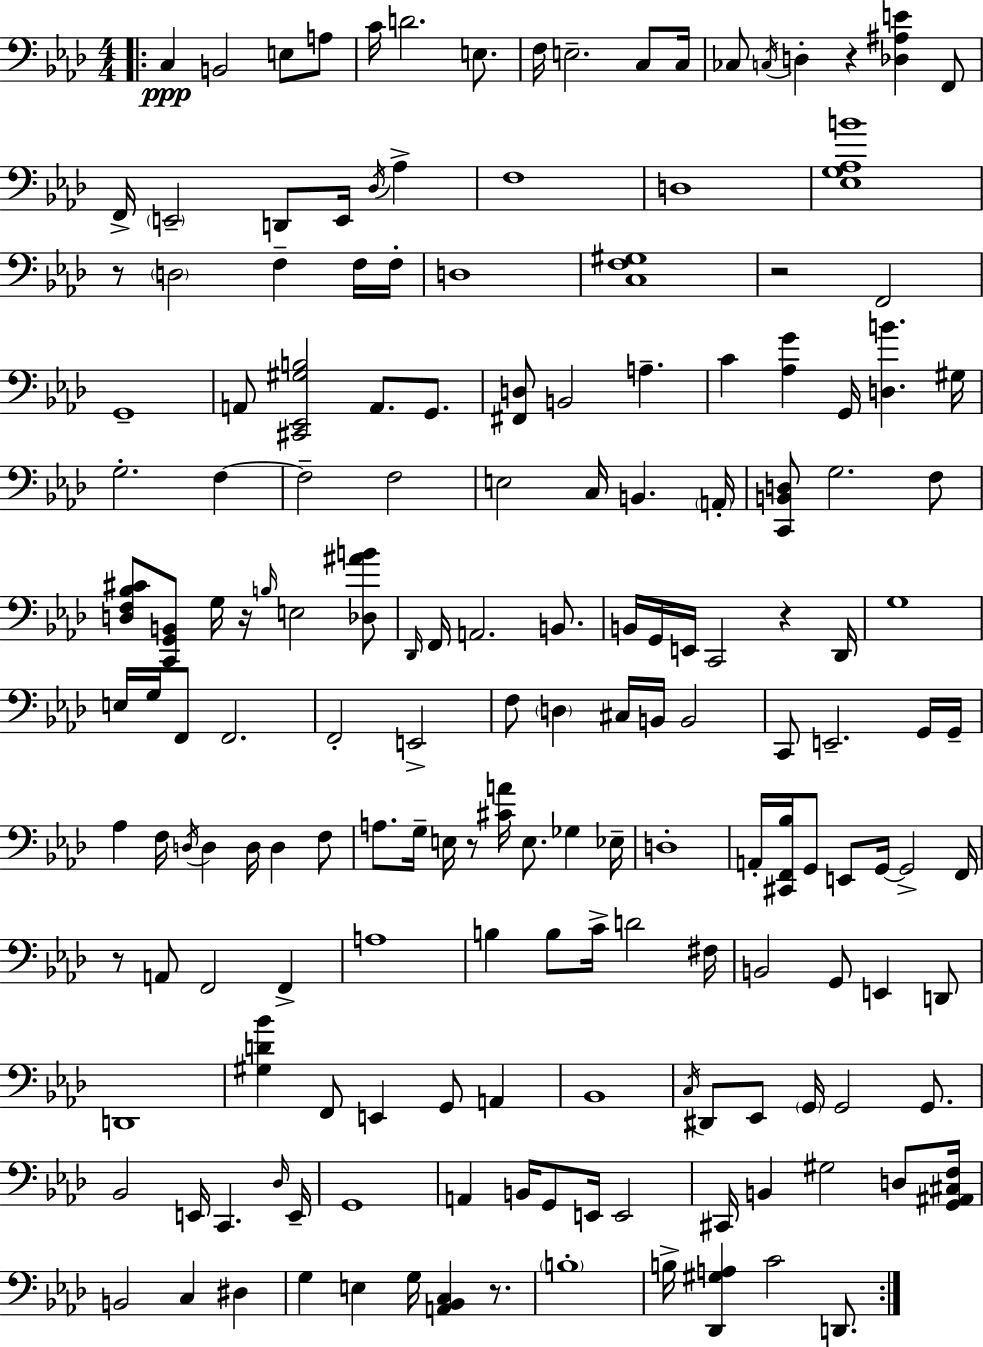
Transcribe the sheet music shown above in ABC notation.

X:1
T:
M:4/4
L:1/8
K:Ab clef=bass
|: !ppp!C,2 =B,,4 =E, =A, | C/2 =D6 =E,3/2 | F,/2 !tenuto!=E,6 C, C,/2 | _C, {/=C,/2} .=D,2 z2 [_D,^A,=E]2 F,, |
!accent!F,,/2 !tenuto!=E,,4 =D,, =E,,/2 {/_D,/2} !accent!A,2 | F,8 | =D,8 | [E,G,A,=B]8 |
z =D,4 !tenuto!F,2 F,/2 .F,/2 | =D,8 | [C,F,^G,]8 | z4 F,,4 |
!tenuto!G,,8 | =A,, [^C,,E,,^G,=B,]4 =A,,3/2 =G,,3/2 | [^F,,=D,] =B,,4 !tenuto!=A,3 | C2 [A,G]2 G,,/2 [=D,=B]3 ^G,/2 |
.G,6 F,2- | !tenuto!F,4 F,4 | =E,4 C,/2 =B,,3 .=A,,/2 | [C,,=B,,=D,] G,6 F, |
[=D,F,B,^C] [=C,,G,,=B,,] G,/2 z/2 {=B,/2} =E,4 [_D,^A=B] | {D,,/2} F,,/2 =A,,6 =B,,3/2 | =B,,/2 G,,/2 =E,,/2 C,,4 z2 D,,/2 | G,8 |
=E,/2 G,/2 F,, F,,6 | .F,,4 !accent!=E,,4 | F, =D,2 ^C,/2 =B,,/2 =B,,4 | C,, !tenuto!=E,,6 G,,/2 !tenuto!G,,/2 |
A,2 F,/2 {/=D,/2} =D,2 =D,/2 =D,2 F, | =A,3/2 !tenuto!G,/2 =E,/2 z [^C=A]/2 =E,3/2 _G,2 !tenuto!_E,/2 | .=D,8 | .=A,,/2 [^C,,F,,B,]/2 G,, =E,, G,,/2- !accent!G,,4 F,,/2 |
z =A,, F,,4 !accent!F,,2 | =A,8 | =B,2 =B, !accent!C/2 =D4 ^F,/2 | =B,,4 G,, =E,,2 =D,, |
=D,,8 | [^G,=DB]2 F,, =E,,2 =G,, =A,,2 | B,,8 | {/C,/2} ^D,, E,, G,,/2 G,,4 G,,3/2 |
B,,4 =E,,/2 C,,3 {D,/2} !tenuto!=E,,/2 | G,,8 | =A,,2 =B,,/2 G,, =E,,/2 =E,,4 | ^C,,/2 =B,,2 ^G,4 =D, [=G,,^A,,^C,F,]/2 |
=B,,4 C,2 ^D,2 | G,2 =E,2 G,/2 [=A,,B,,C,]2 z3/2 | .=B,8 | !accent!=B,/2 [D,,^G,=A,]2 C4 =D,,3/2 :|